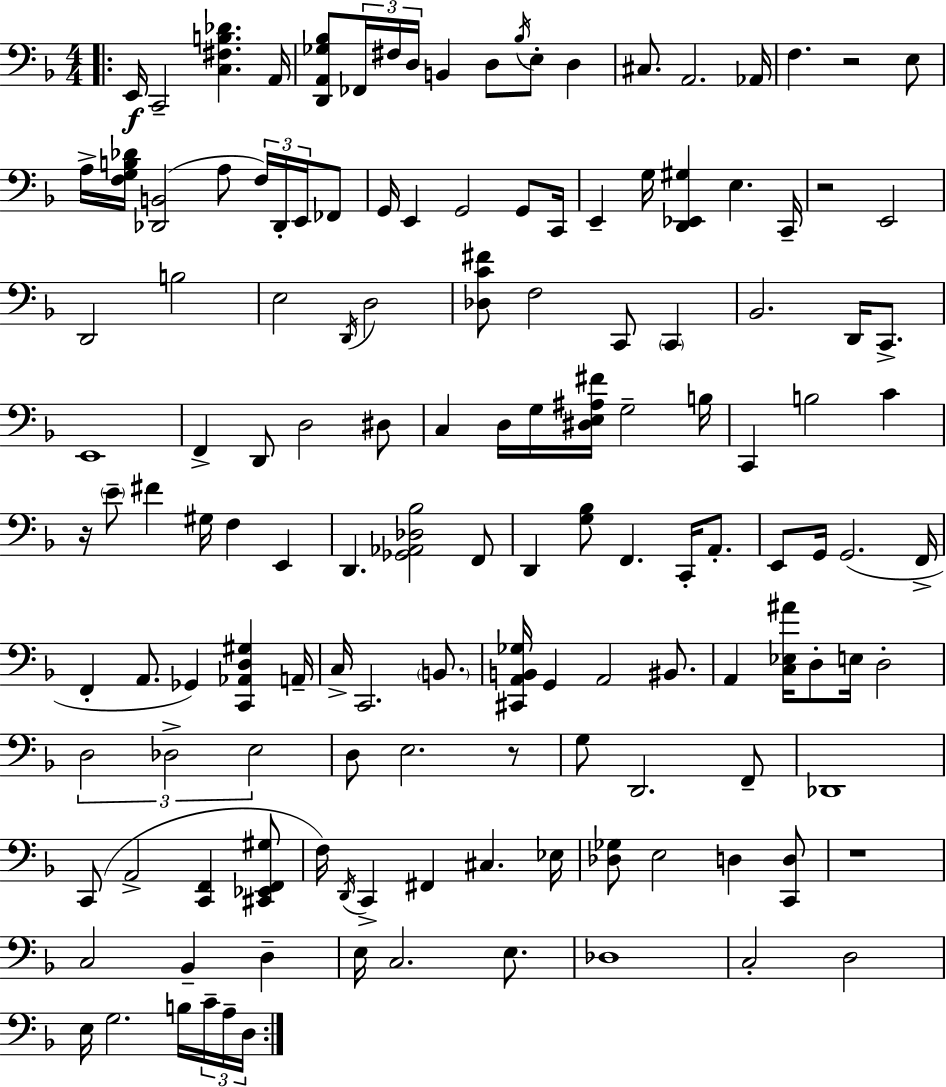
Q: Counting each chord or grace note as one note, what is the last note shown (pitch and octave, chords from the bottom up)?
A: D3